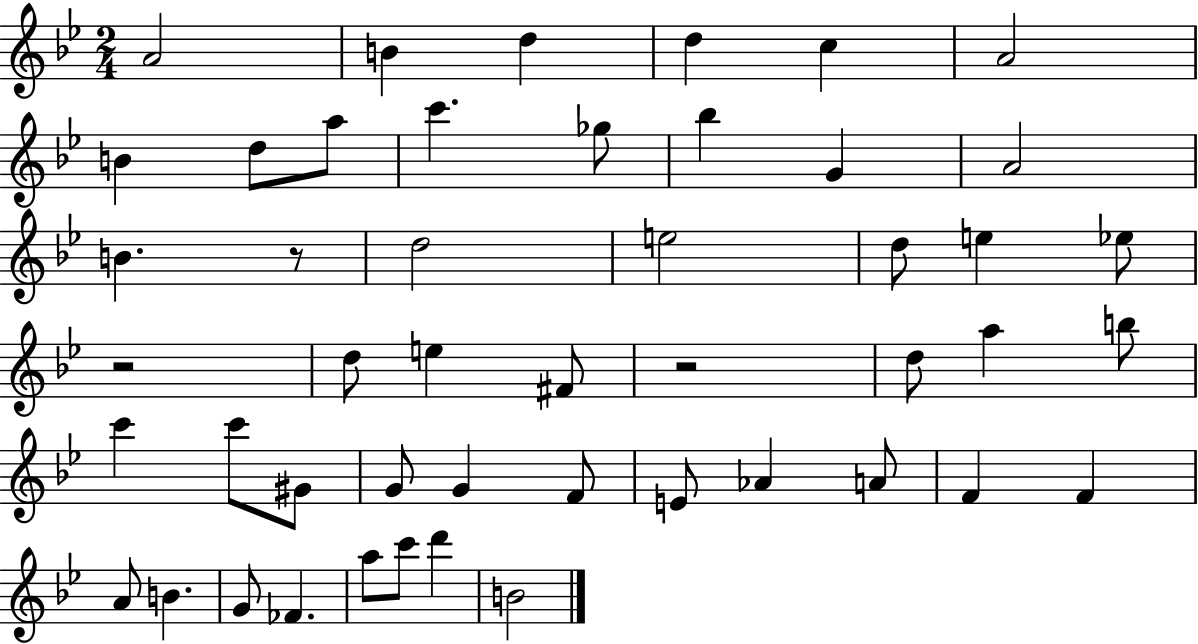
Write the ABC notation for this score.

X:1
T:
M:2/4
L:1/8
K:Bb
A4 | =B2 d2 | d2 c2 | A4 |
=B2 d a | c'3 _g | b2 G2 | A4 |
=B3 z | d4 | =e4 | d =e2 _e |
z4 | d =e2 ^F | z4 | d a2 =b |
c'2 c' ^G | G G2 F | =E _A2 =A | F2 F2 |
A =B3 | G _F3 | a c' d'2 | =B4 |]